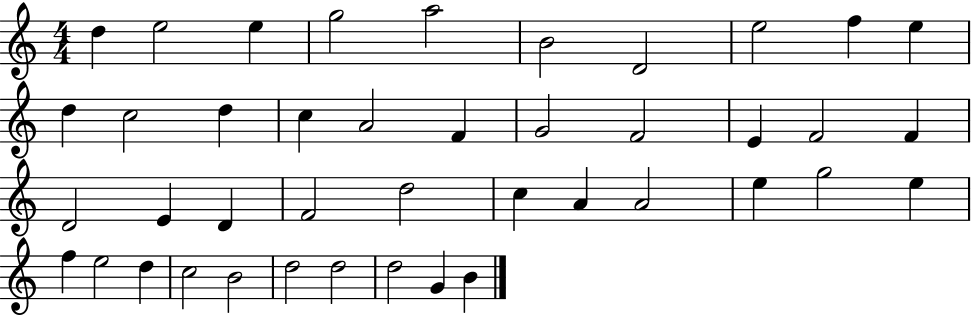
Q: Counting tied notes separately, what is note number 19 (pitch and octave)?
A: E4